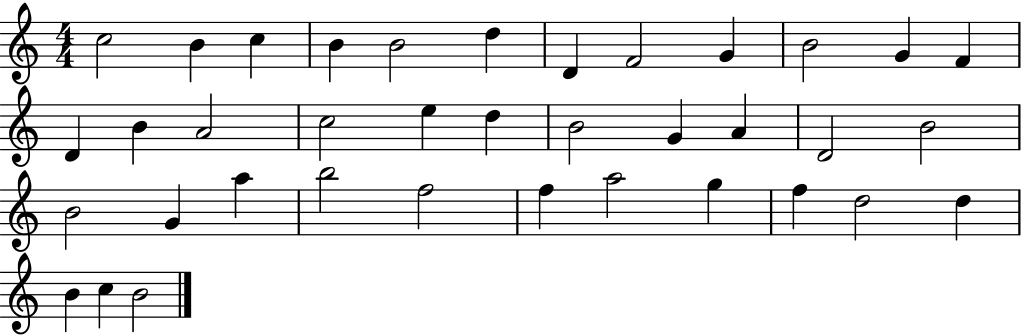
C5/h B4/q C5/q B4/q B4/h D5/q D4/q F4/h G4/q B4/h G4/q F4/q D4/q B4/q A4/h C5/h E5/q D5/q B4/h G4/q A4/q D4/h B4/h B4/h G4/q A5/q B5/h F5/h F5/q A5/h G5/q F5/q D5/h D5/q B4/q C5/q B4/h